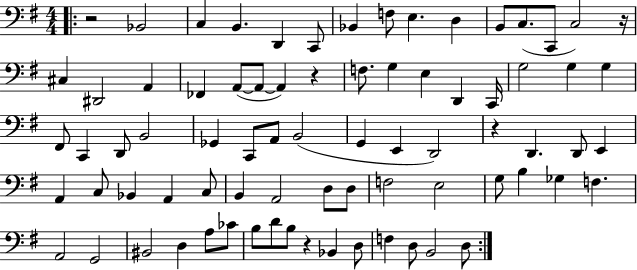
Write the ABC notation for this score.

X:1
T:
M:4/4
L:1/8
K:G clef=bass
|: z4 _B,,4 | C,2 B,,3 D,,2 C,, | _B,,2 =F, E,3 D,2 | B,, (C,3/2 C,, C,4) z/2 |
^C,2 ^D,,4 A,,2 | _F,,2 (A,,- A,,- A,,2) z2 | =F,3/2 G,2 E,2 D,,2 C,,/2 | G,4 G,2 G,2 |
F,, C,,2 D,, B,,4 | _G,,2 C,, A,, (B,,4 | G,,2 E,,2 D,,4) | z2 D,,3 D,, E,,2 |
A,,2 C, _B,,2 A,,2 C, | B,,2 A,,4 D, D, | =F,4 E,4 | G, B,2 _G,2 =F,3 |
A,,4 G,,4 | ^B,,4 D,2 A, _C | B, D B, z2 _B,,2 D, | =F,2 D, B,,4 D, :|